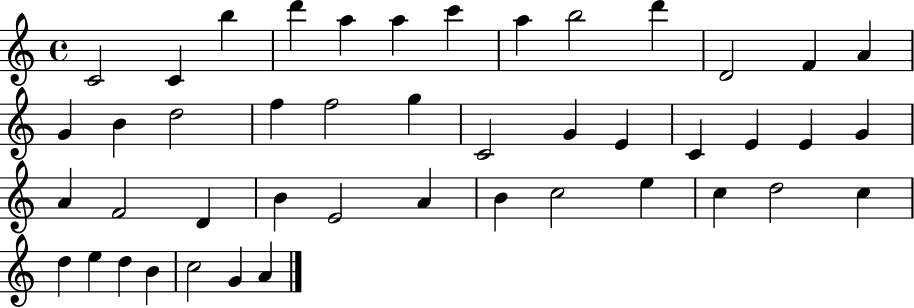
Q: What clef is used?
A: treble